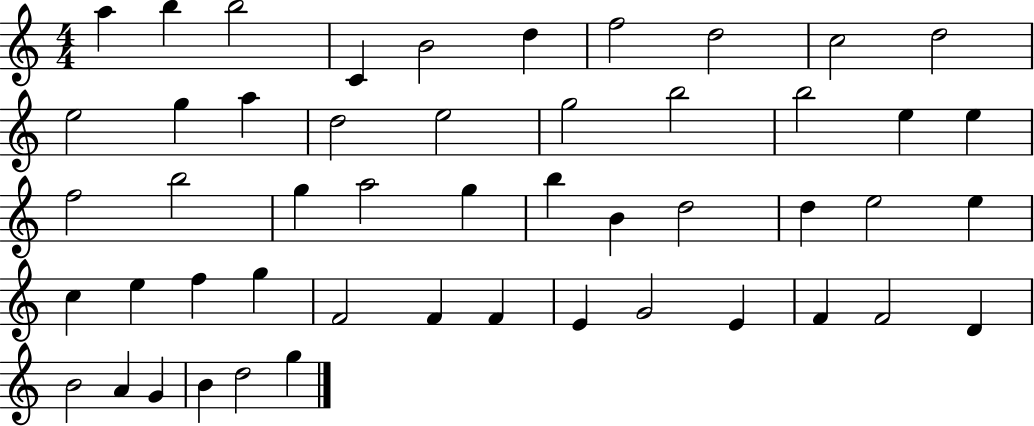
A5/q B5/q B5/h C4/q B4/h D5/q F5/h D5/h C5/h D5/h E5/h G5/q A5/q D5/h E5/h G5/h B5/h B5/h E5/q E5/q F5/h B5/h G5/q A5/h G5/q B5/q B4/q D5/h D5/q E5/h E5/q C5/q E5/q F5/q G5/q F4/h F4/q F4/q E4/q G4/h E4/q F4/q F4/h D4/q B4/h A4/q G4/q B4/q D5/h G5/q